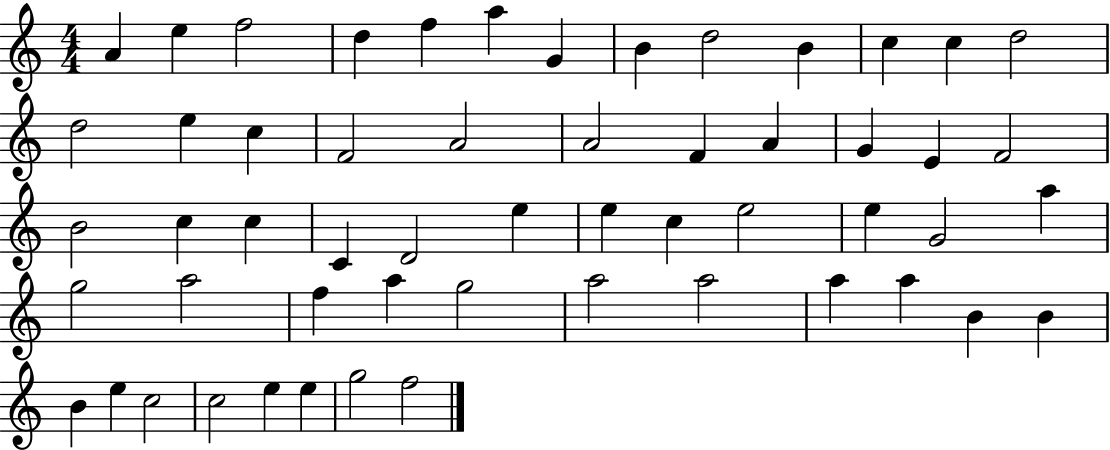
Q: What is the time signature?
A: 4/4